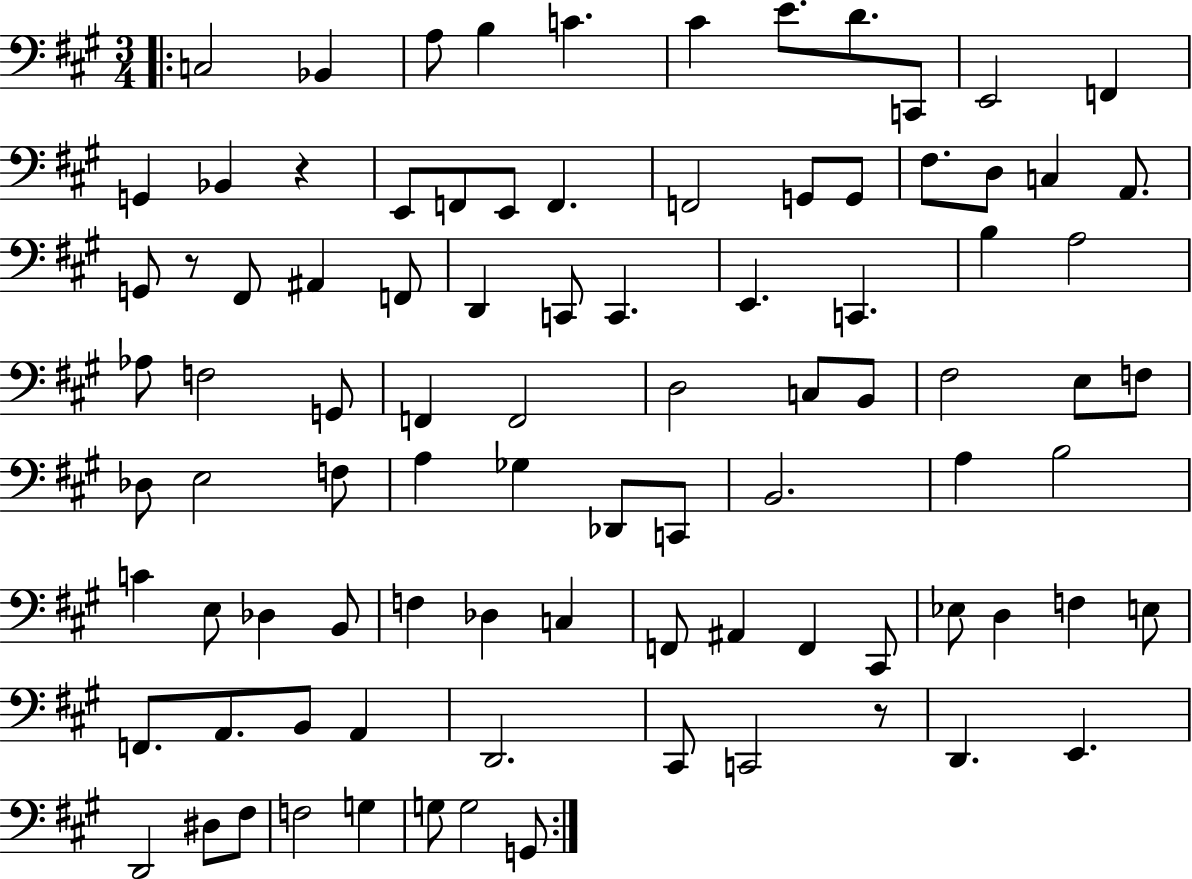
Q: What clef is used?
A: bass